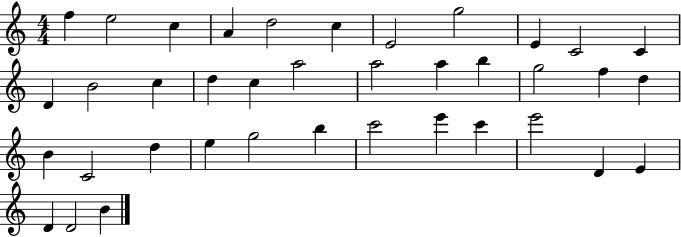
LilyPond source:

{
  \clef treble
  \numericTimeSignature
  \time 4/4
  \key c \major
  f''4 e''2 c''4 | a'4 d''2 c''4 | e'2 g''2 | e'4 c'2 c'4 | \break d'4 b'2 c''4 | d''4 c''4 a''2 | a''2 a''4 b''4 | g''2 f''4 d''4 | \break b'4 c'2 d''4 | e''4 g''2 b''4 | c'''2 e'''4 c'''4 | e'''2 d'4 e'4 | \break d'4 d'2 b'4 | \bar "|."
}